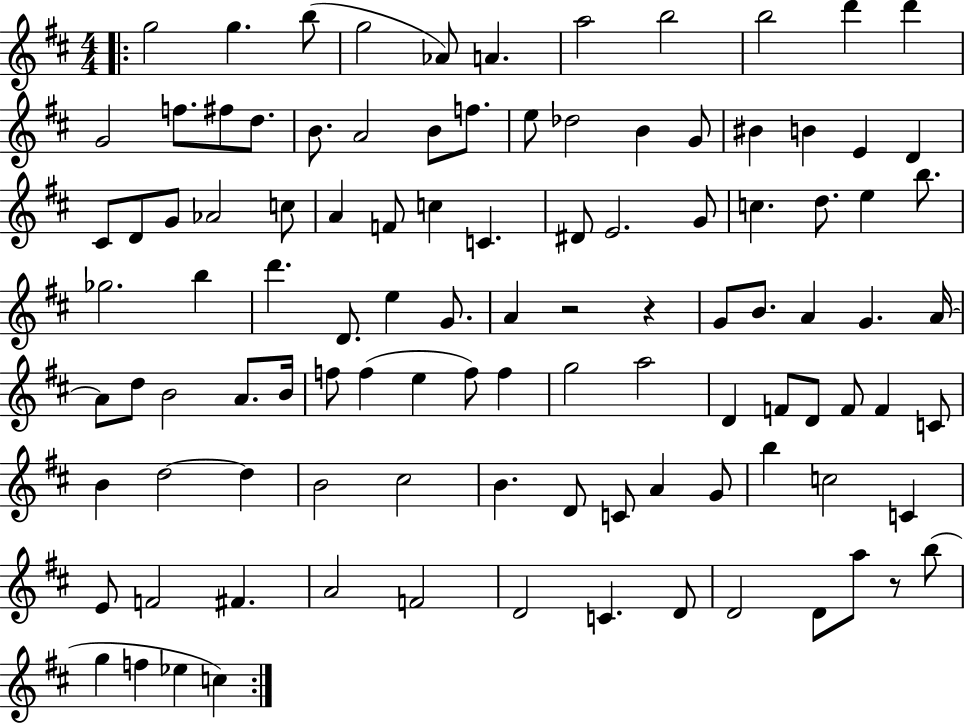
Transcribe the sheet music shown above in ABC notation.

X:1
T:
M:4/4
L:1/8
K:D
|: g4 g3 (b | g4 _A) =A3 | a4 b4 | b4 d'2 d'2 |
G4 =f3/2 ^f d3/2 | B3/2 A4 B =f3/2 | e _d4 B2 G | ^B2 =B2 E2 D2 |
C D G _A4 =c | A2 =F =c2 =C3 | ^D E6 G | =c3 d3/2 e2 b3/2 |
_g6 b2 | d'3 D3/2 e2 G3/2 | A2 z4 z2 | G B3/2 A2 G3 A/2- |
A d B4 A3/2 B/2 | =f (=f2 e2 =f) =f2 | g4 a4 | D2 =F D =F =F2 =C |
B2 d4- d2 | B4 c4 | B3 D =C A2 G | b2 =c4 =C2 |
E =F4 ^F3 | A4 =F4 | D4 =C3 D | D4 D a z (b |
g2 =f2 _e2 =c2) :|